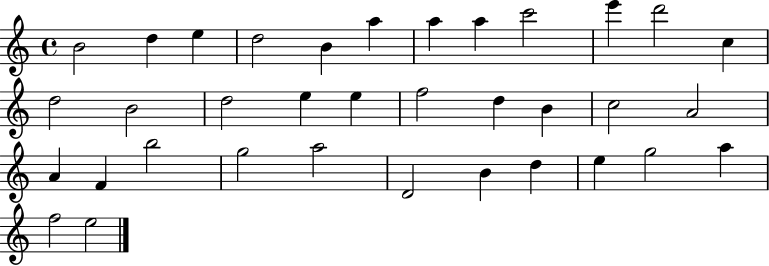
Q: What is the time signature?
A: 4/4